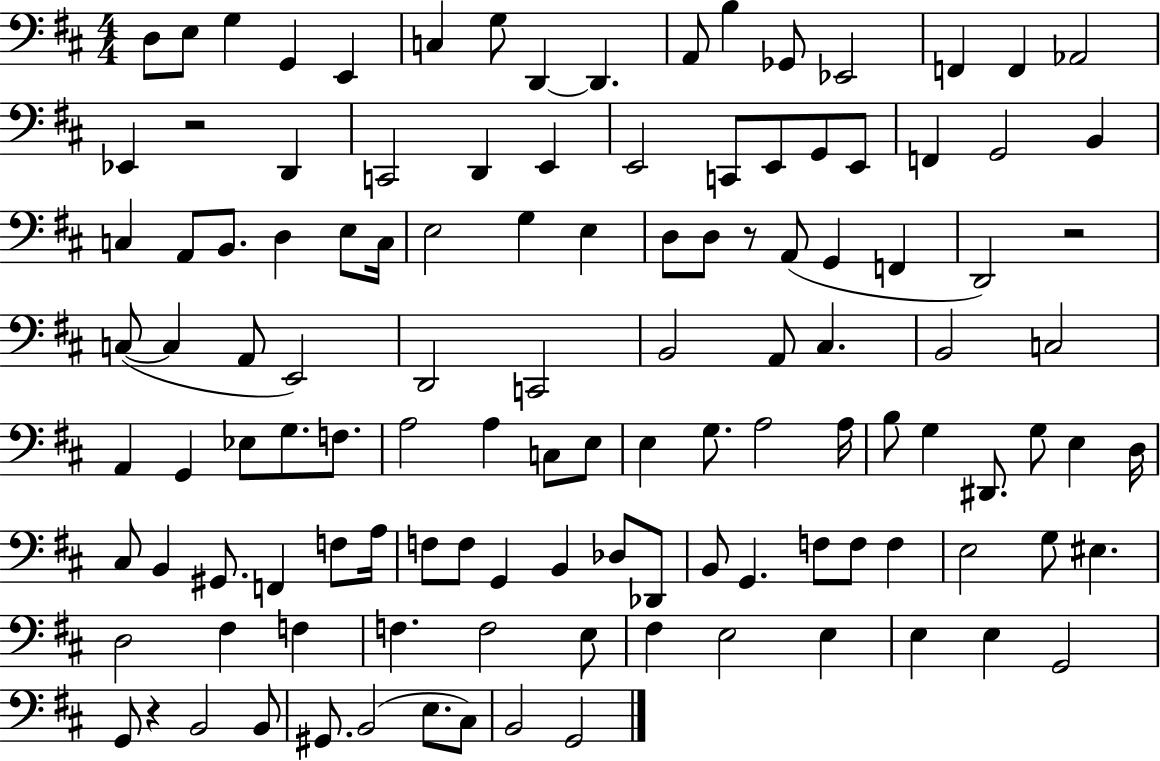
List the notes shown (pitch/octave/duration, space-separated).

D3/e E3/e G3/q G2/q E2/q C3/q G3/e D2/q D2/q. A2/e B3/q Gb2/e Eb2/h F2/q F2/q Ab2/h Eb2/q R/h D2/q C2/h D2/q E2/q E2/h C2/e E2/e G2/e E2/e F2/q G2/h B2/q C3/q A2/e B2/e. D3/q E3/e C3/s E3/h G3/q E3/q D3/e D3/e R/e A2/e G2/q F2/q D2/h R/h C3/e C3/q A2/e E2/h D2/h C2/h B2/h A2/e C#3/q. B2/h C3/h A2/q G2/q Eb3/e G3/e. F3/e. A3/h A3/q C3/e E3/e E3/q G3/e. A3/h A3/s B3/e G3/q D#2/e. G3/e E3/q D3/s C#3/e B2/q G#2/e. F2/q F3/e A3/s F3/e F3/e G2/q B2/q Db3/e Db2/e B2/e G2/q. F3/e F3/e F3/q E3/h G3/e E#3/q. D3/h F#3/q F3/q F3/q. F3/h E3/e F#3/q E3/h E3/q E3/q E3/q G2/h G2/e R/q B2/h B2/e G#2/e. B2/h E3/e. C#3/e B2/h G2/h